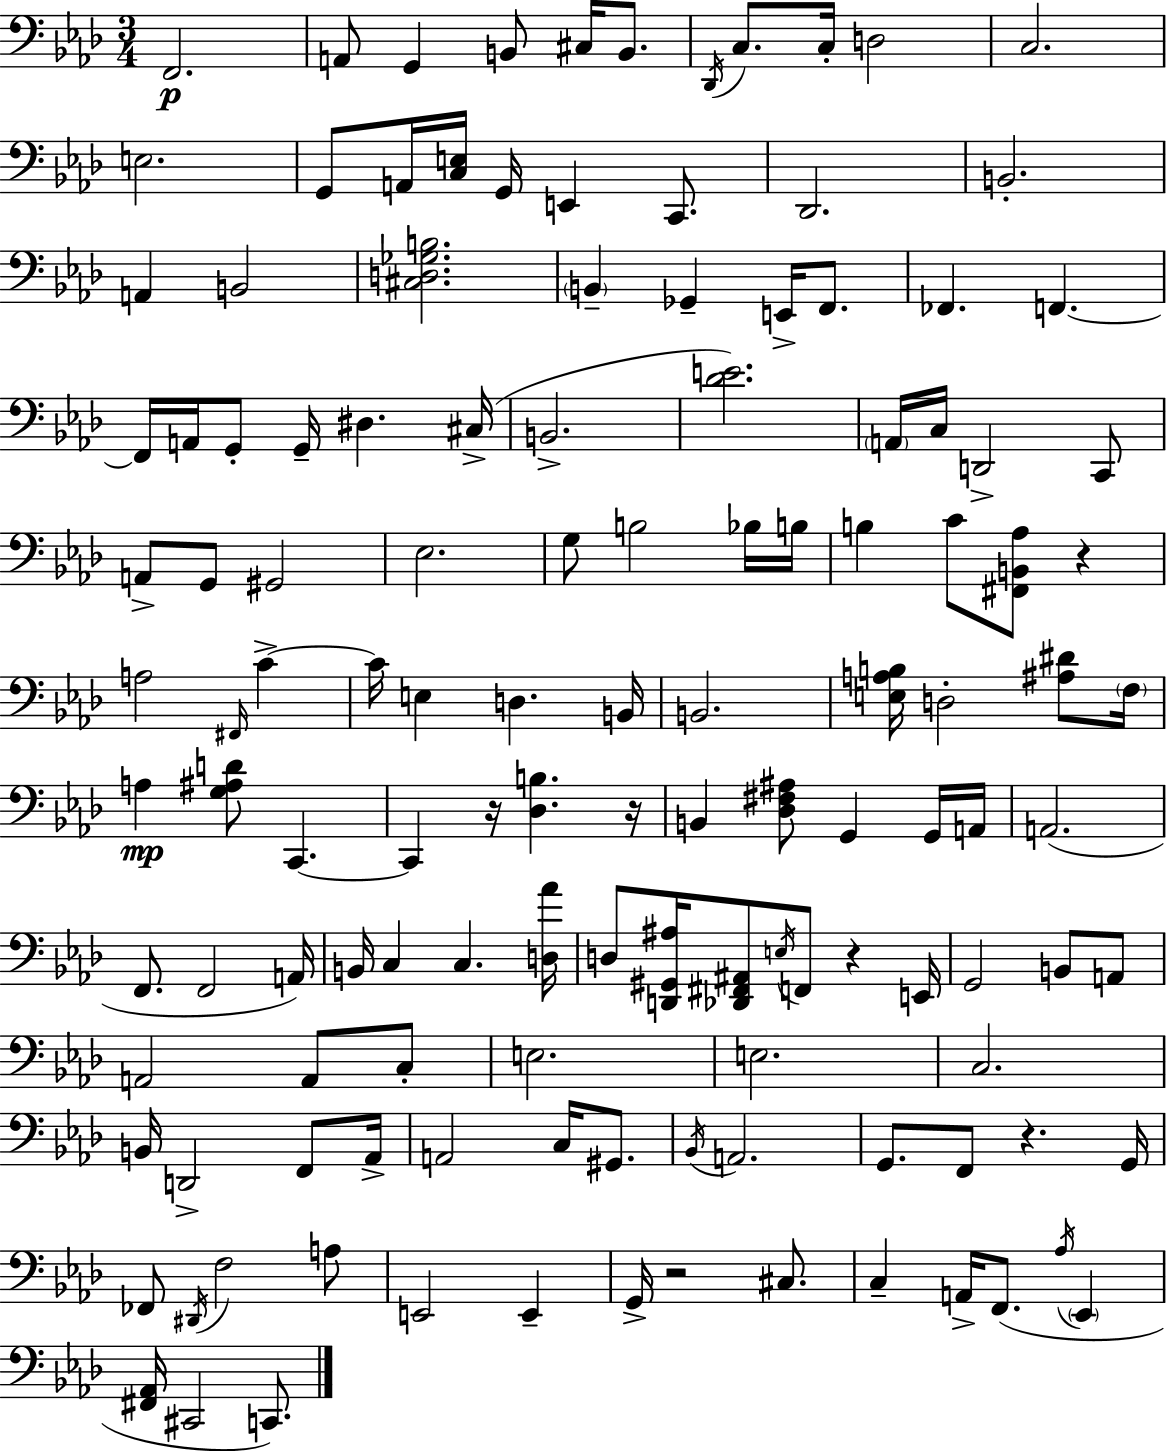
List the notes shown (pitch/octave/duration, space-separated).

F2/h. A2/e G2/q B2/e C#3/s B2/e. {Db2/s} C3/e. C3/s D3/h C3/h. E3/h. G2/e A2/s [C3,E3]/s G2/s E2/q C2/e. Db2/h. B2/h. A2/q B2/h [C#3,D3,Gb3,B3]/h. B2/q Gb2/q E2/s F2/e. Fb2/q. F2/q. F2/s A2/s G2/e G2/s D#3/q. C#3/s B2/h. [Db4,E4]/h. A2/s C3/s D2/h C2/e A2/e G2/e G#2/h Eb3/h. G3/e B3/h Bb3/s B3/s B3/q C4/e [F#2,B2,Ab3]/e R/q A3/h {F#2/s} C4/q C4/s E3/q D3/q. B2/s B2/h. [E3,A3,B3]/s D3/h [A#3,D#4]/e F3/s A3/q [G3,A#3,D4]/e C2/q. C2/q R/s [Db3,B3]/q. R/s B2/q [Db3,F#3,A#3]/e G2/q G2/s A2/s A2/h. F2/e. F2/h A2/s B2/s C3/q C3/q. [D3,Ab4]/s D3/e [D2,G#2,A#3]/s [Db2,F#2,A#2]/e {E3/s} F2/e R/q E2/s G2/h B2/e A2/e A2/h A2/e C3/e E3/h. E3/h. C3/h. B2/s D2/h F2/e Ab2/s A2/h C3/s G#2/e. {Bb2/s} A2/h. G2/e. F2/e R/q. G2/s Fb2/e {D#2/s} F3/h A3/e E2/h E2/q G2/s R/h C#3/e. C3/q A2/s F2/e. {Ab3/s} Eb2/q [F#2,Ab2]/s C#2/h C2/e.